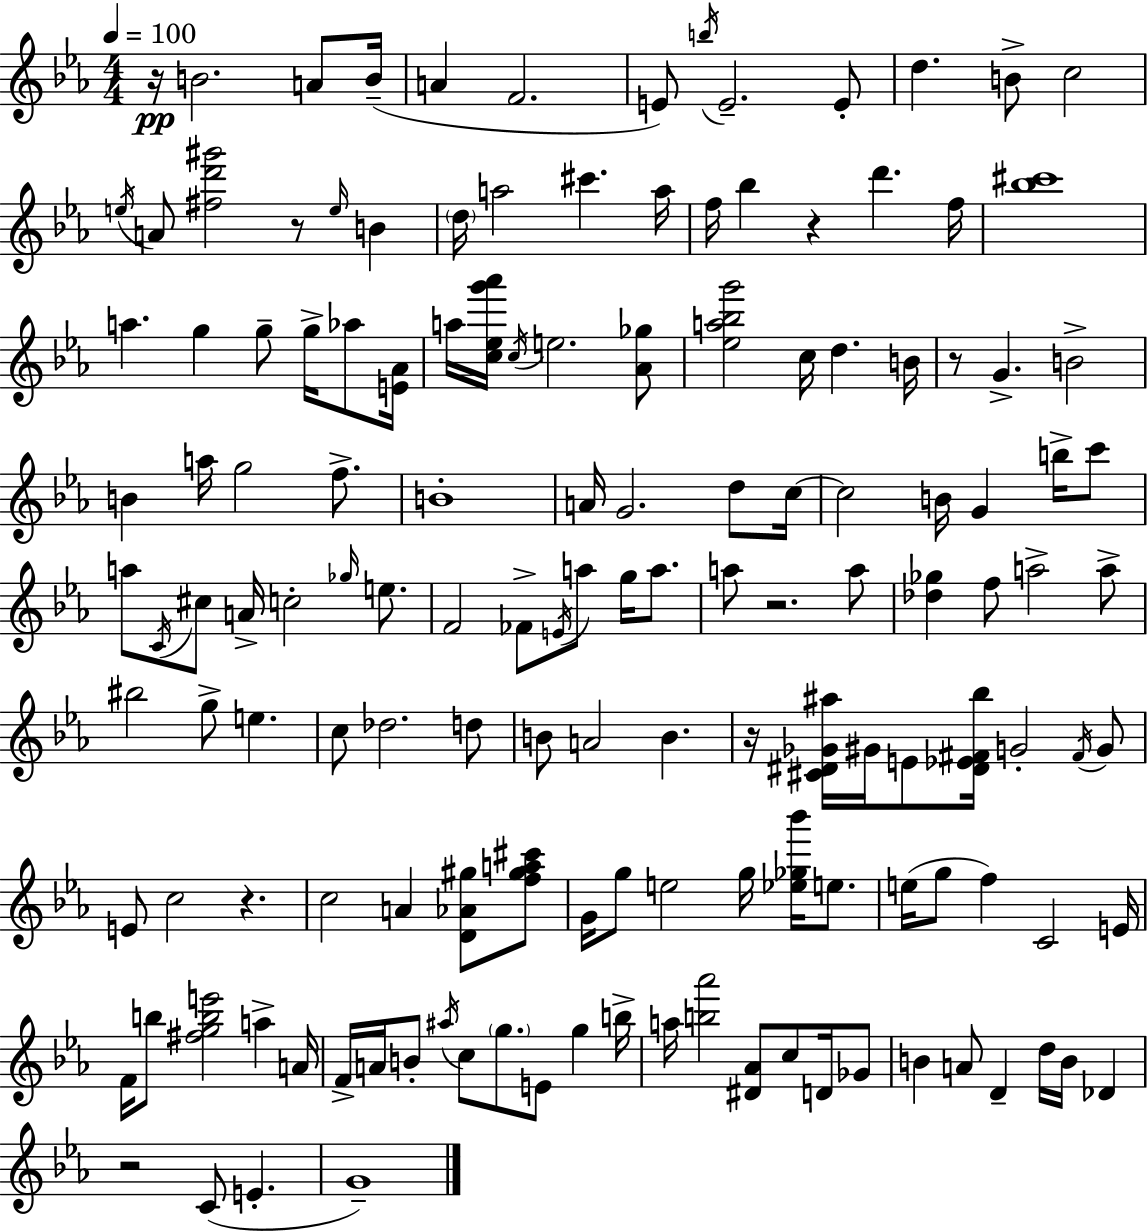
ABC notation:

X:1
T:
M:4/4
L:1/8
Q:1/4=100
K:Cm
!pp!z/2 =B6 =A (!tenuto!=B/2 | =A2 F6 | =E) {/=b/2} !tenuto!=E6 .=E | d3 !accent!=B c4 |
{/=e/2} =A [^fd'^g']4 z {=e/2} =B2 | d/2 =a4 ^c'3 =a/2 | f/2 b2 z2 d'3 f/2 | [b^c']8 |
=a3 g2 !tenuto!g !accent!g/2 _a [=E_A]/2 | =a/2 [ceg'_a']/2 {/c/2} =e6 [_A_g] | [e=abg']4 c/2 d3 =B/2 | z !accent!G3 !accent!=B4 |
=B2 =a/2 g4 !accent!f3/2 | .=B8 | =A/2 G6 d c/2- | c4 =B/2 G2 !accent!=b/2 c' |
=a {/C/2} ^c !accent!=A/2 .=c4 {_g/2} =e3/2 | F4 !accent!_F {/=E/2} =a g/2 =a3/2 | =a z6 =a | [_d_g]2 f !accent!=a4 !accent!=a |
^b4 !accent!g =e3 | c _d6 =d | =B =A4 =B3 | z/2 [^C^D_G^a]/2 ^G/2 =E [^D_E^Fb]/2 .=G4 {/^F/2} =G |
=E c4 z3 | c4 =A2 [D_A^g] [f^g=a^c'] | G/2 g =e4 g/2 [_e_gb']/2 =e3/2 | (=e/2 g f2) C4 =E/2 |
F/2 =b [^fg=b=e']4 !accent!=a2 =A/2 | !accent!F/2 =A/2 .=B {/^a/2} c g3/2 =E g2 !accent!=b/2 | =a/2 [=b_a']4 [^D_A] c =D/2 _G | =B2 =A !tenuto!D2 d/2 =B/2 _D2 |
z4 (C .=E3 | !tenuto!G8) |]